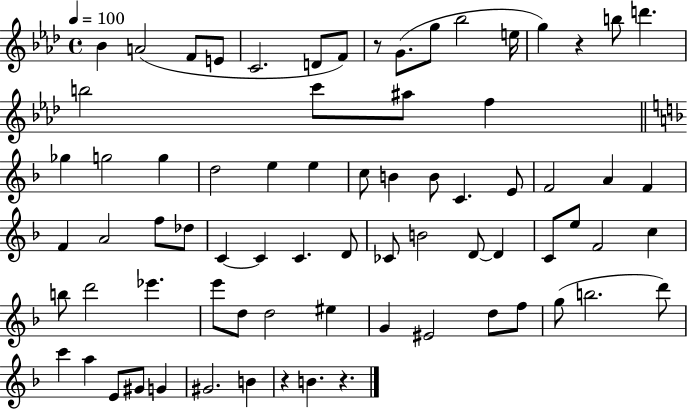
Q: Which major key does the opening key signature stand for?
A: Ab major